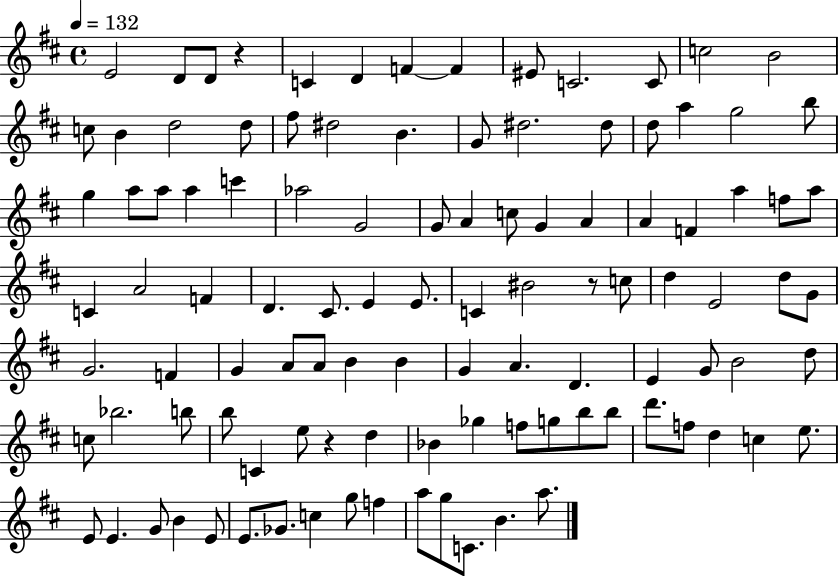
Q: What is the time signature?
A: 4/4